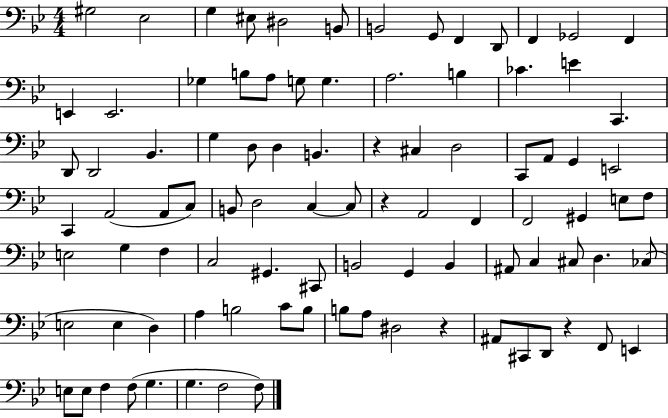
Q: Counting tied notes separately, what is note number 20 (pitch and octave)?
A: G3